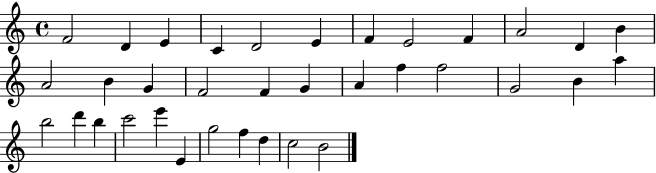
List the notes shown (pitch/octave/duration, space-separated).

F4/h D4/q E4/q C4/q D4/h E4/q F4/q E4/h F4/q A4/h D4/q B4/q A4/h B4/q G4/q F4/h F4/q G4/q A4/q F5/q F5/h G4/h B4/q A5/q B5/h D6/q B5/q C6/h E6/q E4/q G5/h F5/q D5/q C5/h B4/h